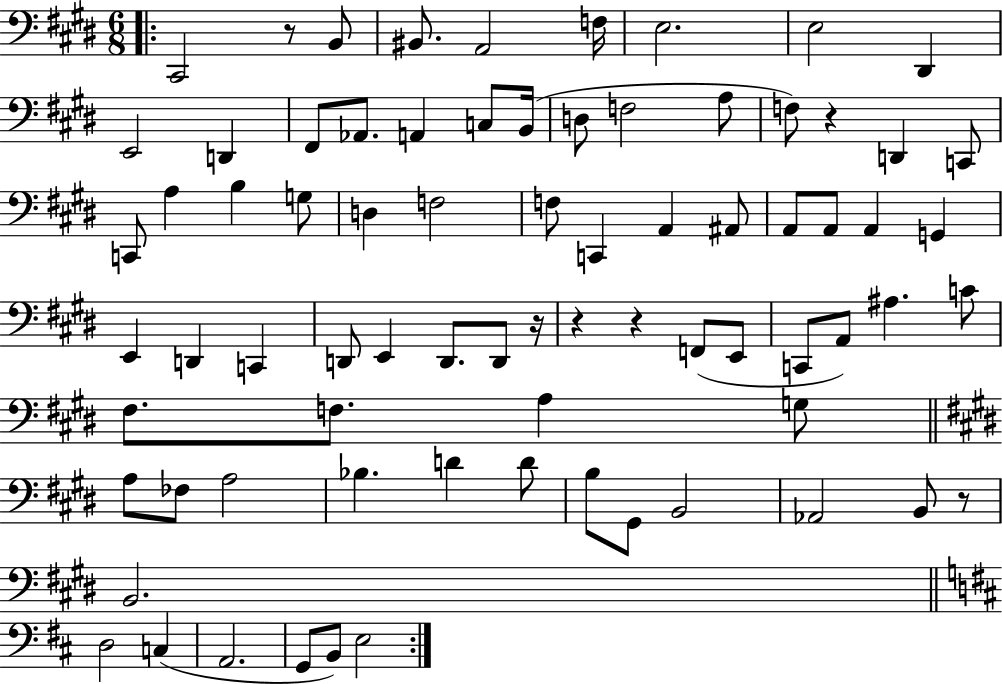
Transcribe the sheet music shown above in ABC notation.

X:1
T:
M:6/8
L:1/8
K:E clef=bass
|: C,,4 z B,, | ^B,,3/2 A,,4 =F,/2 | E,6 | E,4 D,,2 |
E,,4 =D,,2 | F,, _A,,3/2 =A,,2 =C, (B,,/2 | =D, =F,4 A, | =F,) z2 =D,,2 =C,, |
=C,, A,2 B,2 =G, | =D,2 =F,4 | =F, =C,,2 A,,2 ^A,, | A,, A,, A,,2 =G,,2 |
E,,2 =D,,2 =C,,2 | =D,, E,,2 =D,,3/2 =D,, z/2 | z2 z2 (=F,, E,, | =C,, A,,) ^A,3 =C |
F,3/2 =F,3/2 A,2 =G, ||
K:E clef=bass
A, _F, A,4 | _B,3 =D2 =D | B, G,, B,,4 | _A,,4 B,, z |
B,,6 ||
K:D clef=bass
D,4 (=C,2 | A,,6 | G,, B,,) E,4 :|